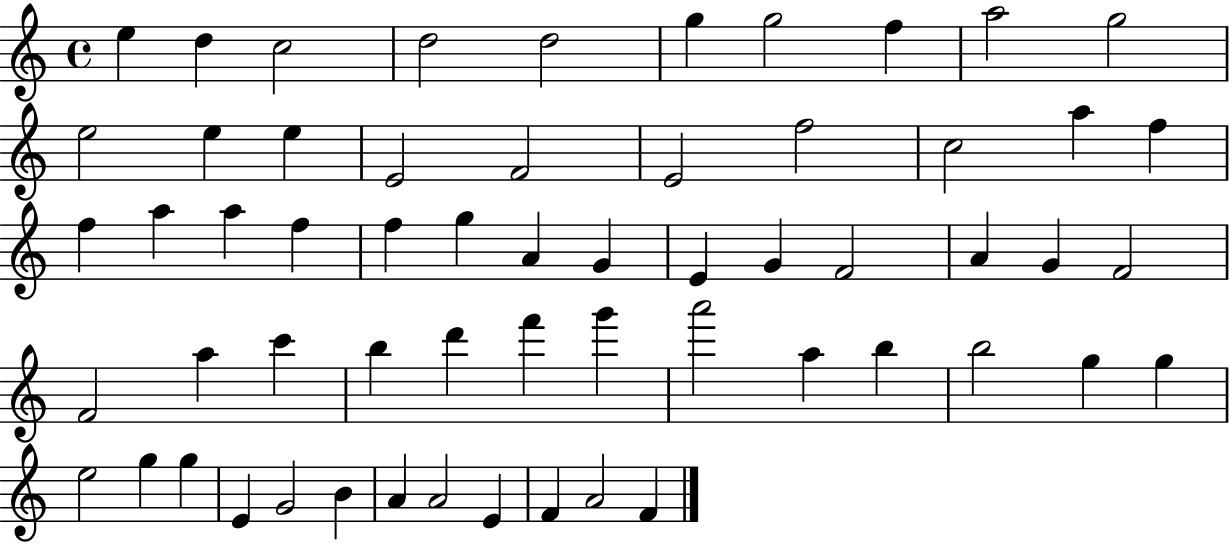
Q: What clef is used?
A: treble